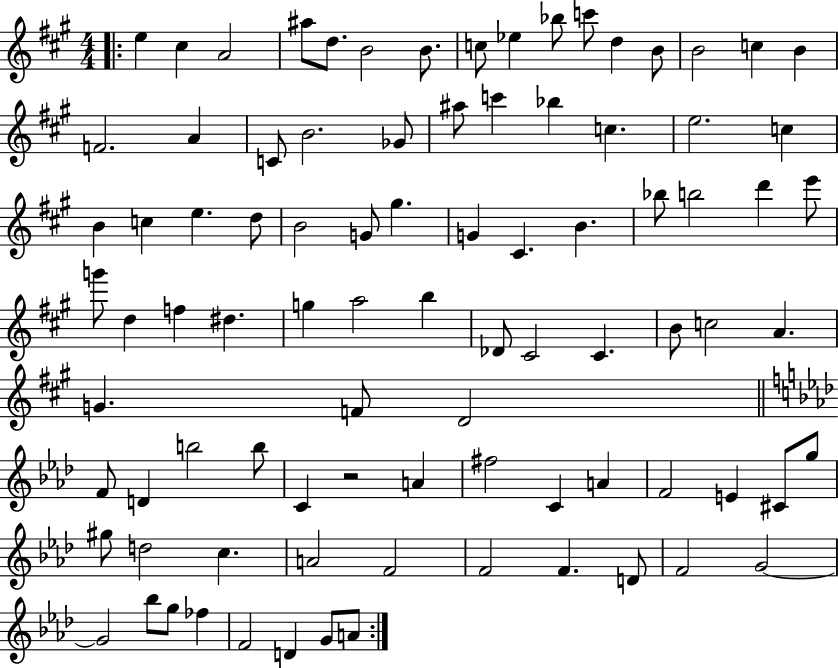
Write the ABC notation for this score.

X:1
T:
M:4/4
L:1/8
K:A
|: e2 c2 A4 | ^a d3/2 B4 B3/2 | =c _e2 _b =c' d2 =B | B4 =c2 B2 |
=F6 A2 | =C B6 _G | ^a =c'2 _b2 =c3 | e6 =c2 |
B2 =c2 e3 d | B4 =G ^g3 | =G2 C3 B3 | _b =b4 d'2 e' |
=g' d2 =f2 ^d3 | =g2 a4 b2 | _D C4 C3 | B =c4 A3 |
=G3 =F D4 ||
K:Fm
F =D2 =b4 =b | C2 z4 =A2 | ^f4 C2 =A2 | F4 =E2 ^C g |
^g =d4 c3 | =A4 F4 | F4 F3 =D | F4 G4- |
G4 b g _f2 | F4 =D2 G =A :|